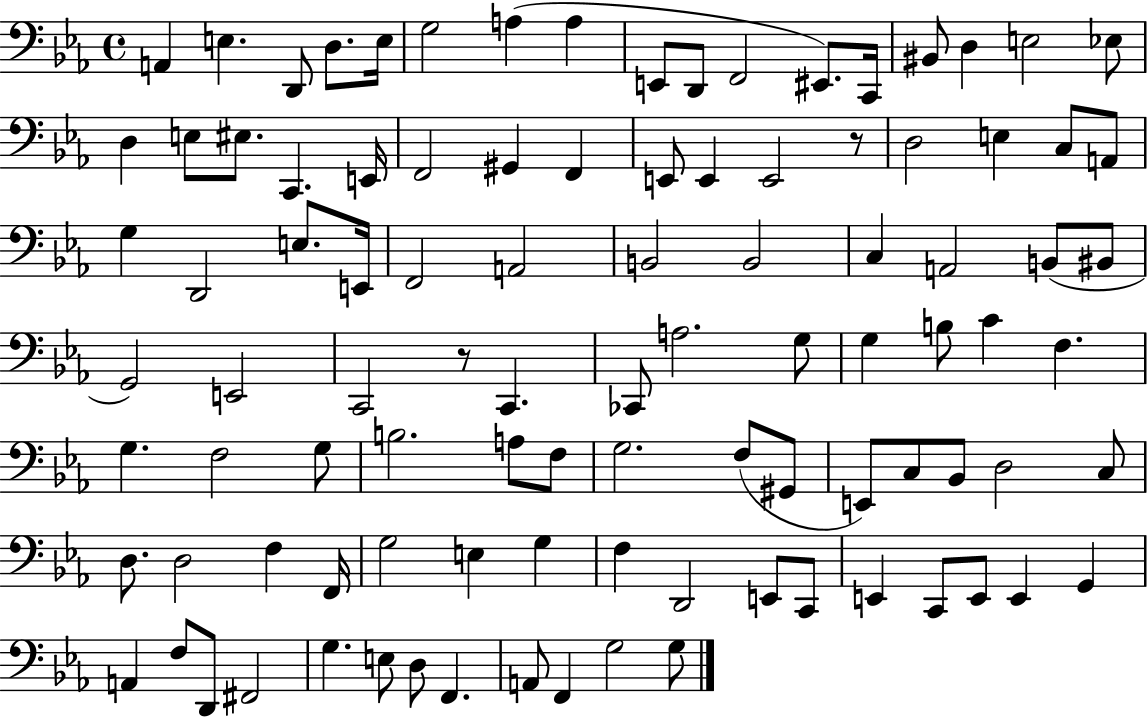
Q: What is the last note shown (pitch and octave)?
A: G3